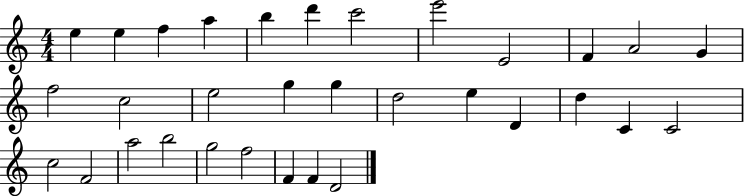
E5/q E5/q F5/q A5/q B5/q D6/q C6/h E6/h E4/h F4/q A4/h G4/q F5/h C5/h E5/h G5/q G5/q D5/h E5/q D4/q D5/q C4/q C4/h C5/h F4/h A5/h B5/h G5/h F5/h F4/q F4/q D4/h